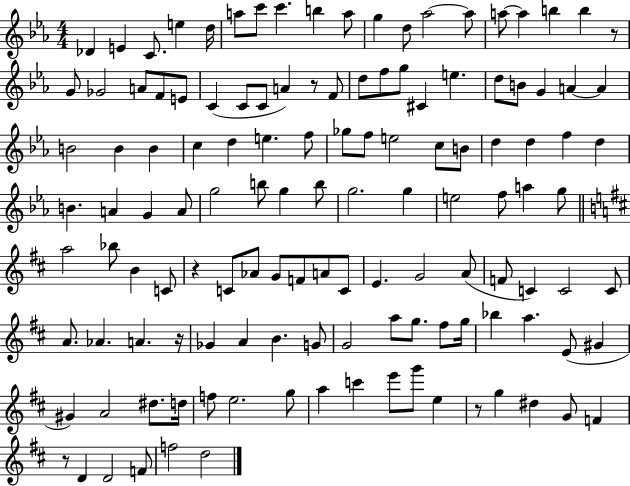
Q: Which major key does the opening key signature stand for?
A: Eb major